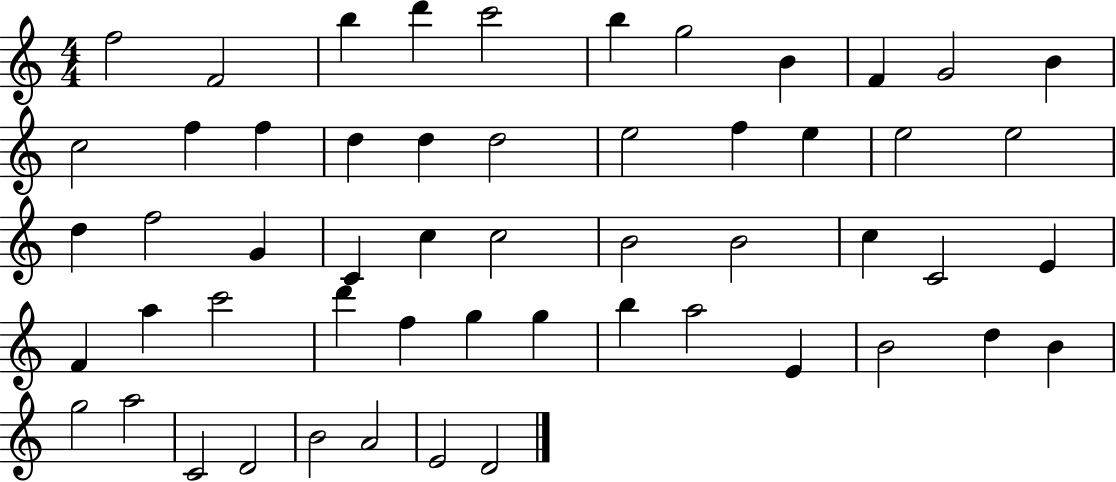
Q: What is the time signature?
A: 4/4